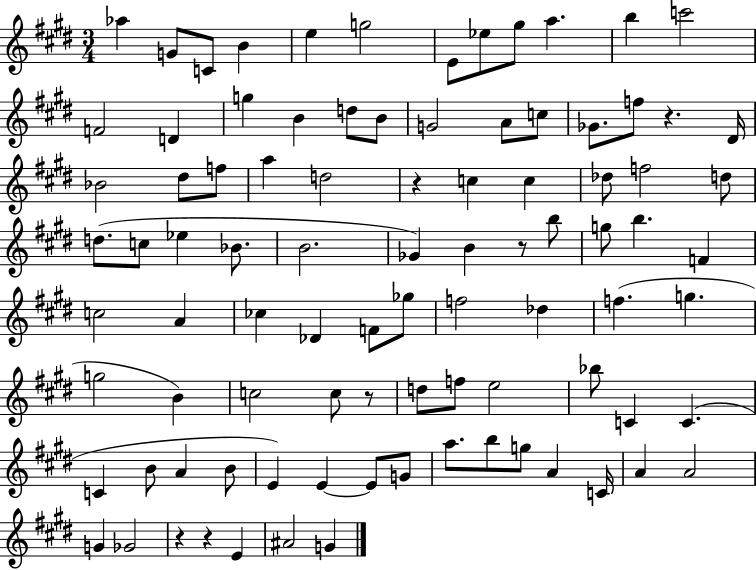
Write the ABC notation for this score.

X:1
T:
M:3/4
L:1/8
K:E
_a2 =G =C B2 | e2 =g4 | E _e g a3 | b2 =c'4 |
=F4 =D2 | =g2 B2 =d B | =G4 A =c | _G3/2 =f z3 D/2 |
_B4 d =f | a2 =d4 | z2 =c2 =c2 | _d =f4 =d |
(=d3/2 =c _e2 _B3/2 | B6 | _G2) B2 z b | =g b3 =F2 |
=c4 A2 | _c2 _D2 =F _g | =f4 _d2 | (=f3 =g3 |
=g4 B2) | =c4 =c z | =d =f e4 | _b =C2 (=C3 |
=C2 B A2 B | E2) E2- E =G | a3/2 b =g A2 =C/2 | A2 A4 |
=G2 _G4 | z2 z2 E2 | ^A4 =G2 |]